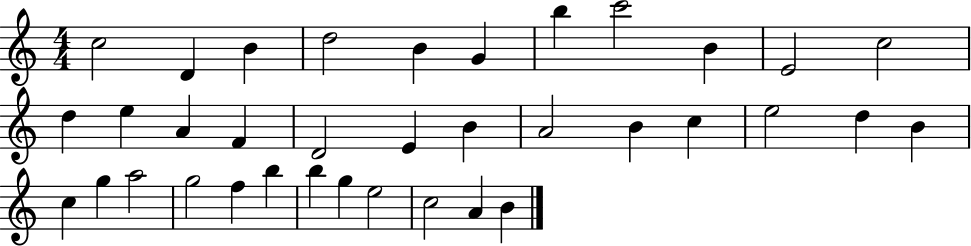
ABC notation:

X:1
T:
M:4/4
L:1/8
K:C
c4 D2 B2 | d4 B2 G2 | b2 c'4 B2 | E4 c4 |
d2 e2 A2 F2 | D4 E2 B2 | A4 B2 c2 | e4 d2 B2 |
c2 g2 a4 | g4 f2 b2 | b2 g2 e4 | c4 A2 B2 |]